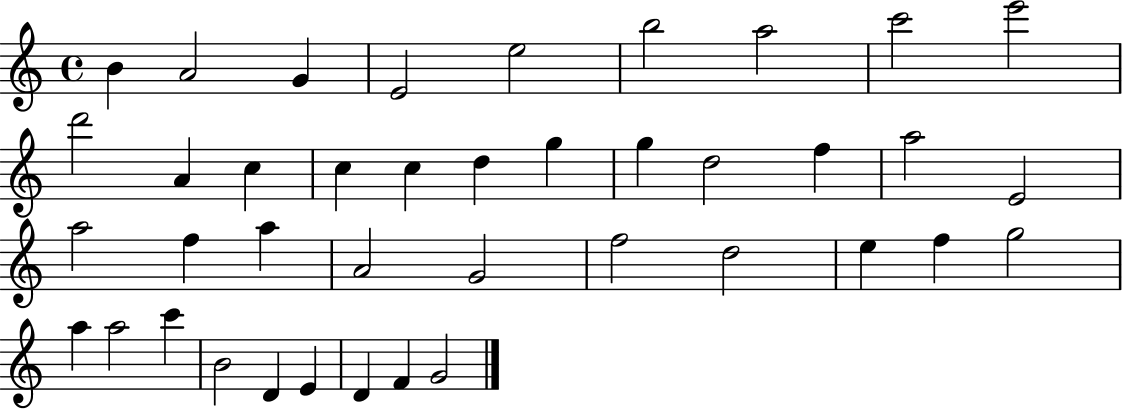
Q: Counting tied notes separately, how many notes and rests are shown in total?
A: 40